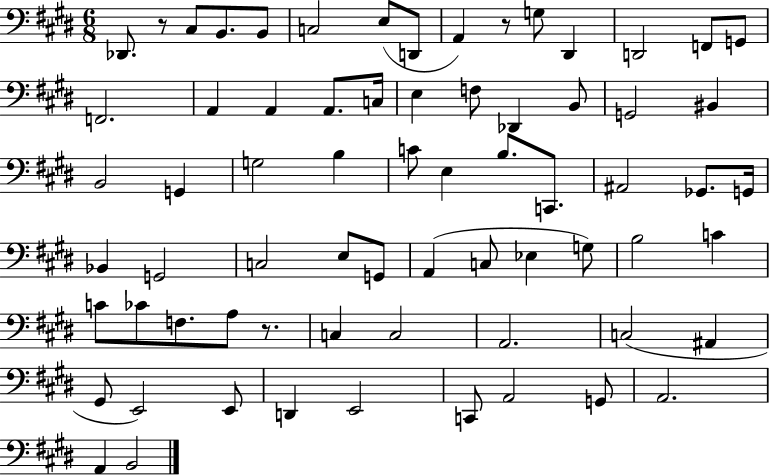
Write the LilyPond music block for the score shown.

{
  \clef bass
  \numericTimeSignature
  \time 6/8
  \key e \major
  des,8. r8 cis8 b,8. b,8 | c2 e8( d,8 | a,4) r8 g8 dis,4 | d,2 f,8 g,8 | \break f,2. | a,4 a,4 a,8. c16 | e4 f8 des,4 b,8 | g,2 bis,4 | \break b,2 g,4 | g2 b4 | c'8 e4 b8. c,8. | ais,2 ges,8. g,16 | \break bes,4 g,2 | c2 e8 g,8 | a,4( c8 ees4 g8) | b2 c'4 | \break c'8 ces'8 f8. a8 r8. | c4 c2 | a,2. | c2( ais,4 | \break gis,8 e,2) e,8 | d,4 e,2 | c,8 a,2 g,8 | a,2. | \break a,4 b,2 | \bar "|."
}